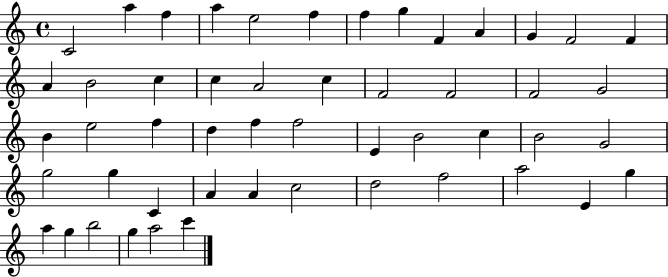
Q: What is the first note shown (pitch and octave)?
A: C4